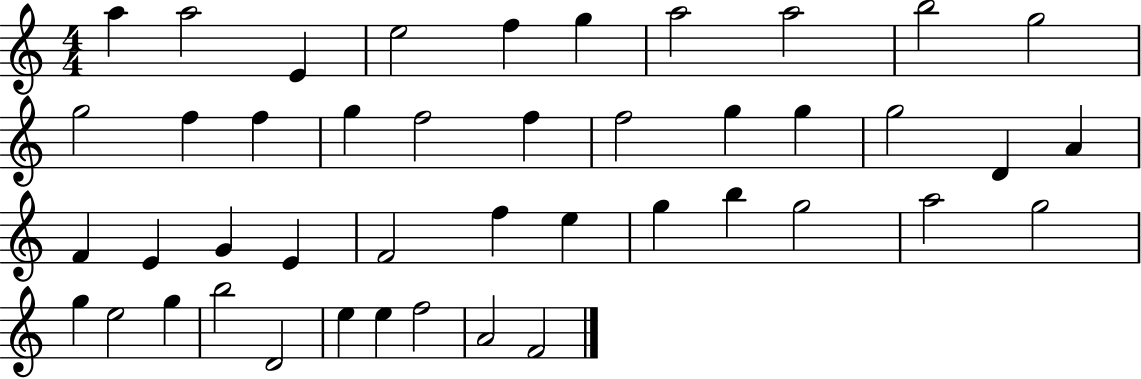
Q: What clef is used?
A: treble